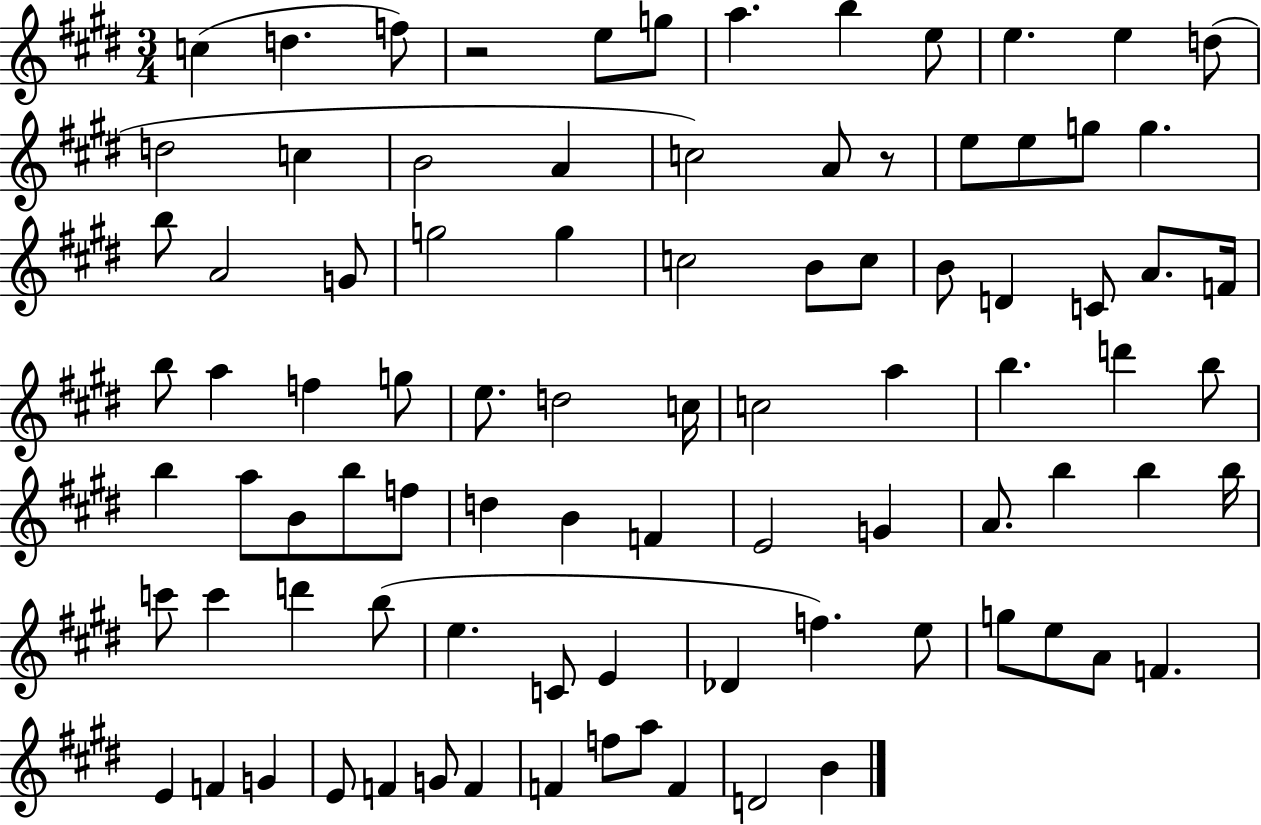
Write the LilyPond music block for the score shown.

{
  \clef treble
  \numericTimeSignature
  \time 3/4
  \key e \major
  c''4( d''4. f''8) | r2 e''8 g''8 | a''4. b''4 e''8 | e''4. e''4 d''8( | \break d''2 c''4 | b'2 a'4 | c''2) a'8 r8 | e''8 e''8 g''8 g''4. | \break b''8 a'2 g'8 | g''2 g''4 | c''2 b'8 c''8 | b'8 d'4 c'8 a'8. f'16 | \break b''8 a''4 f''4 g''8 | e''8. d''2 c''16 | c''2 a''4 | b''4. d'''4 b''8 | \break b''4 a''8 b'8 b''8 f''8 | d''4 b'4 f'4 | e'2 g'4 | a'8. b''4 b''4 b''16 | \break c'''8 c'''4 d'''4 b''8( | e''4. c'8 e'4 | des'4 f''4.) e''8 | g''8 e''8 a'8 f'4. | \break e'4 f'4 g'4 | e'8 f'4 g'8 f'4 | f'4 f''8 a''8 f'4 | d'2 b'4 | \break \bar "|."
}